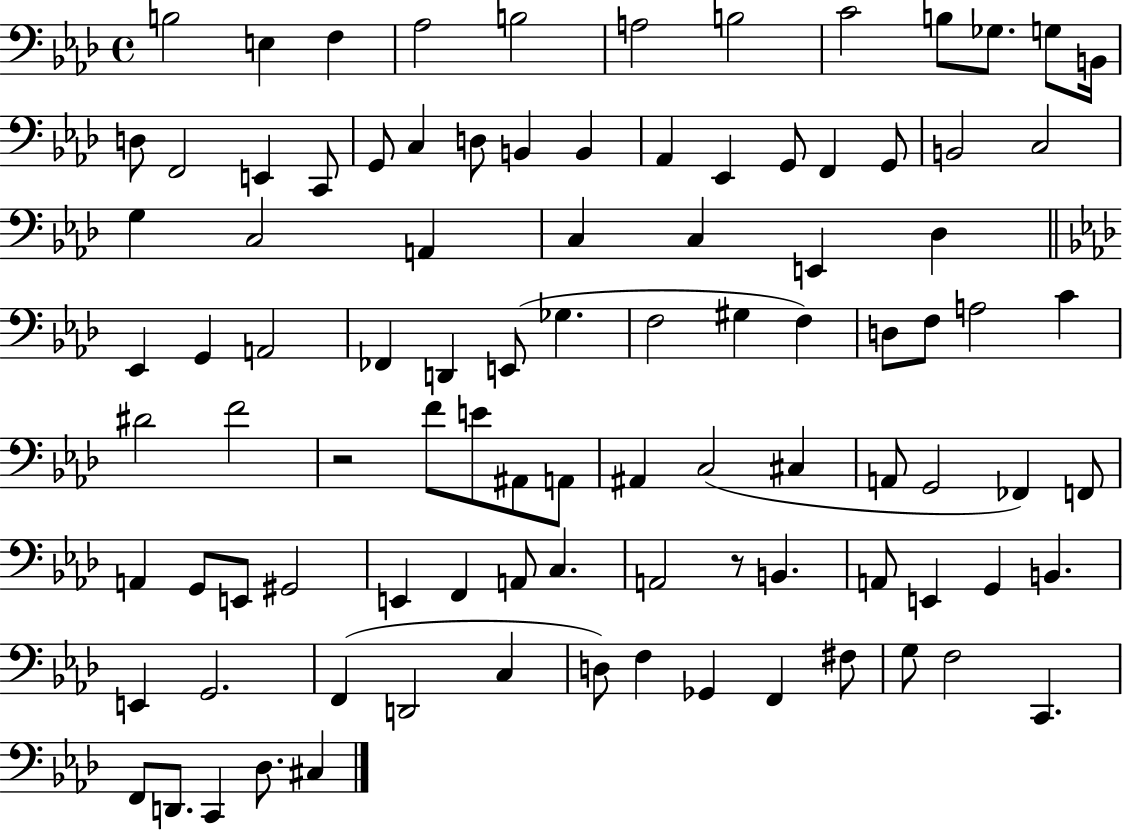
{
  \clef bass
  \time 4/4
  \defaultTimeSignature
  \key aes \major
  b2 e4 f4 | aes2 b2 | a2 b2 | c'2 b8 ges8. g8 b,16 | \break d8 f,2 e,4 c,8 | g,8 c4 d8 b,4 b,4 | aes,4 ees,4 g,8 f,4 g,8 | b,2 c2 | \break g4 c2 a,4 | c4 c4 e,4 des4 | \bar "||" \break \key aes \major ees,4 g,4 a,2 | fes,4 d,4 e,8( ges4. | f2 gis4 f4) | d8 f8 a2 c'4 | \break dis'2 f'2 | r2 f'8 e'8 ais,8 a,8 | ais,4 c2( cis4 | a,8 g,2 fes,4) f,8 | \break a,4 g,8 e,8 gis,2 | e,4 f,4 a,8 c4. | a,2 r8 b,4. | a,8 e,4 g,4 b,4. | \break e,4 g,2. | f,4( d,2 c4 | d8) f4 ges,4 f,4 fis8 | g8 f2 c,4. | \break f,8 d,8. c,4 des8. cis4 | \bar "|."
}